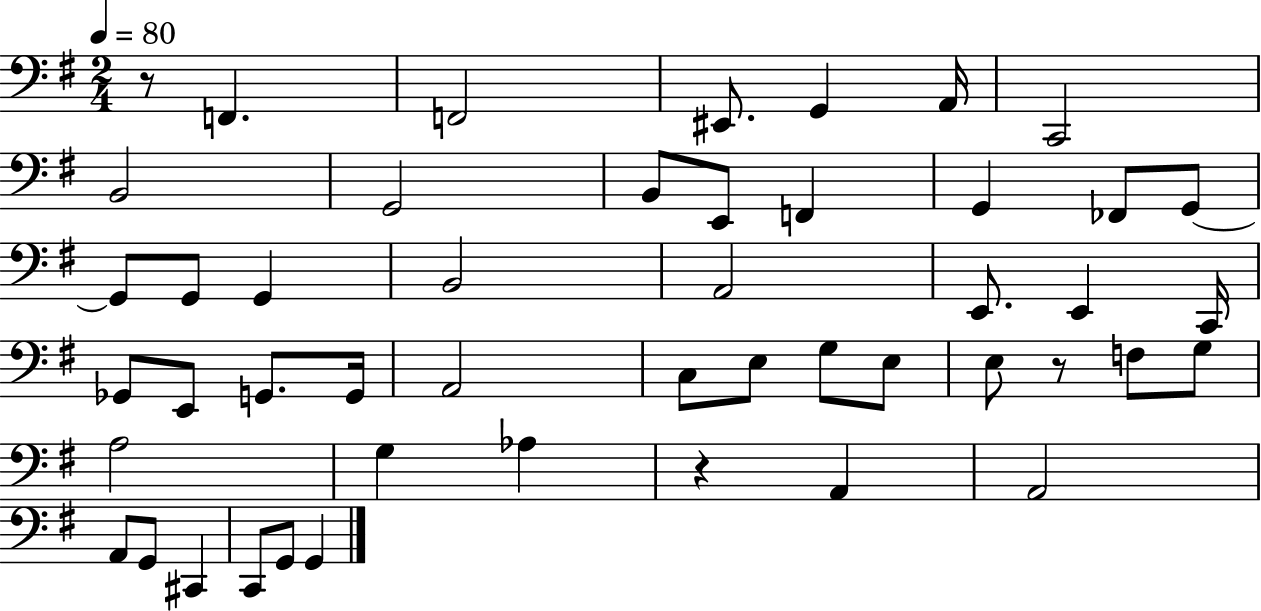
R/e F2/q. F2/h E#2/e. G2/q A2/s C2/h B2/h G2/h B2/e E2/e F2/q G2/q Fb2/e G2/e G2/e G2/e G2/q B2/h A2/h E2/e. E2/q C2/s Gb2/e E2/e G2/e. G2/s A2/h C3/e E3/e G3/e E3/e E3/e R/e F3/e G3/e A3/h G3/q Ab3/q R/q A2/q A2/h A2/e G2/e C#2/q C2/e G2/e G2/q